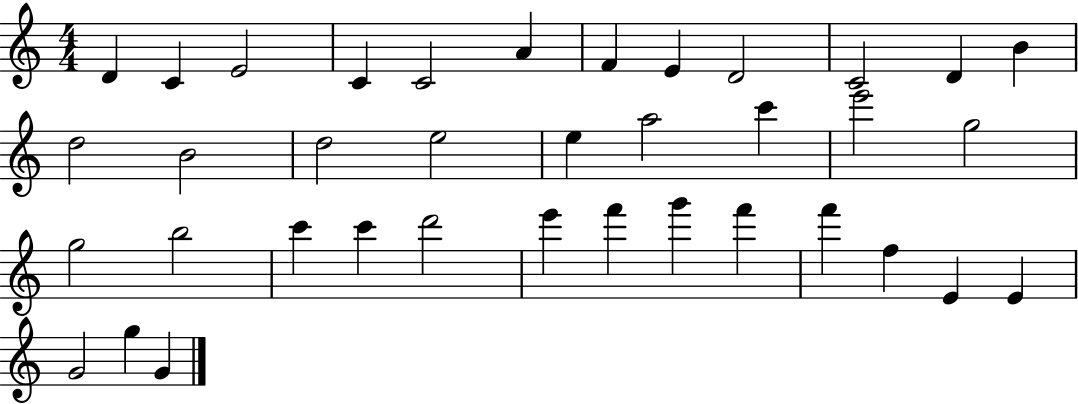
X:1
T:
M:4/4
L:1/8
K:C
D2 C2 E4 | C2 C4 A2 | F2 E2 D4 | C4 D2 B2 |
d4 B4 | d4 e4 | e2 a4 c'2 | e'4 g4 |
g4 b4 | c'2 c'2 d'4 | e'2 f'2 g'2 f'2 | f'2 f2 E2 E2 |
G4 g2 G2 |]